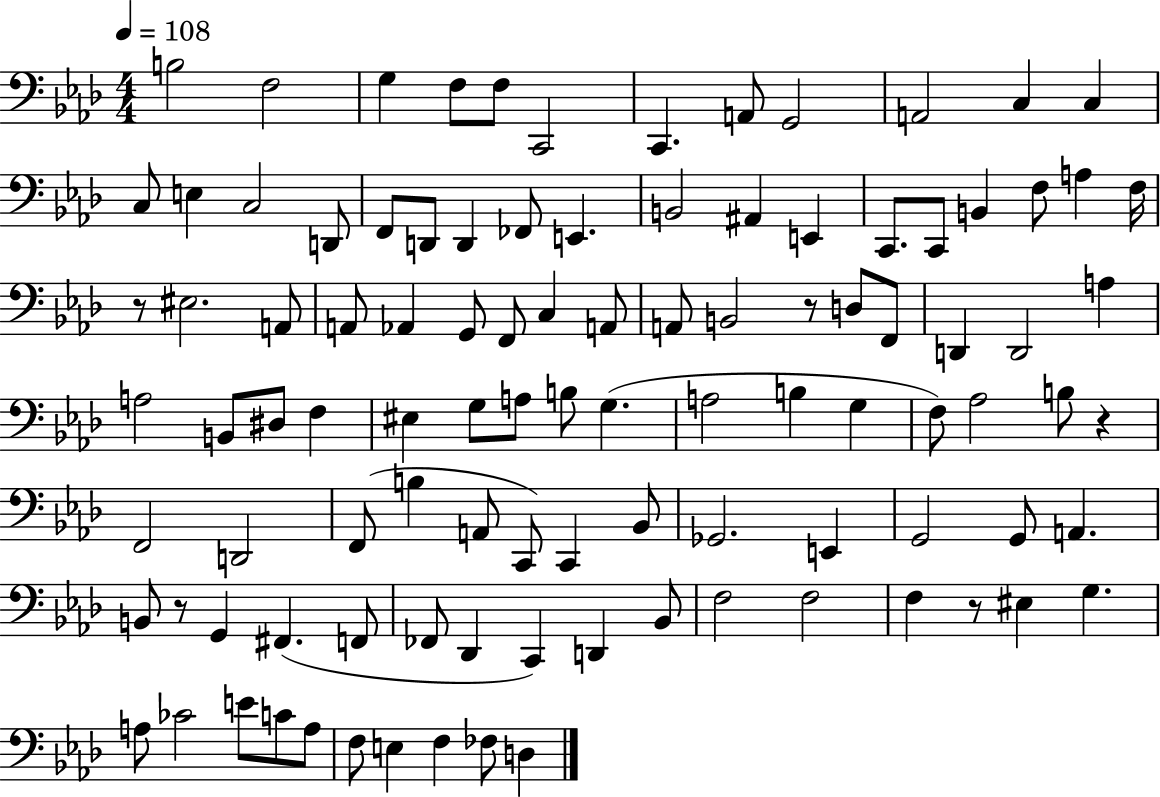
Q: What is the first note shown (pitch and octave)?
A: B3